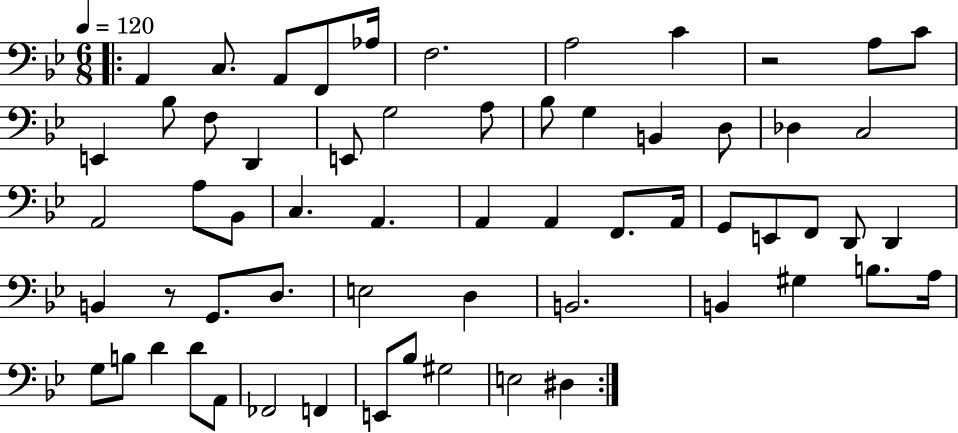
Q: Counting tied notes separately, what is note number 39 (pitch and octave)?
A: G2